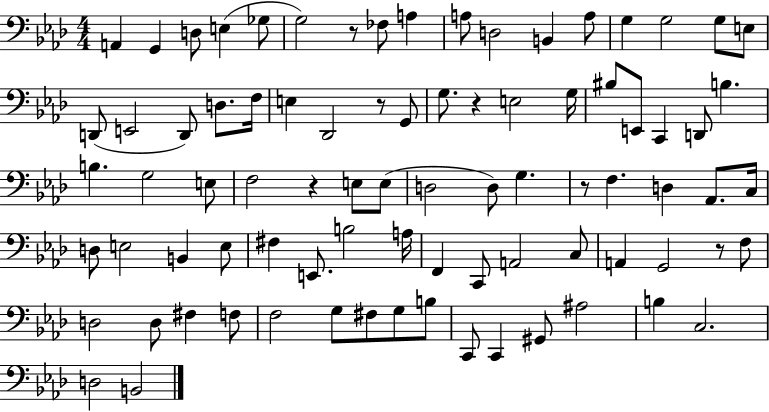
{
  \clef bass
  \numericTimeSignature
  \time 4/4
  \key aes \major
  a,4 g,4 d8 e4( ges8 | g2) r8 fes8 a4 | a8 d2 b,4 a8 | g4 g2 g8 e8 | \break d,8( e,2 d,8) d8. f16 | e4 des,2 r8 g,8 | g8. r4 e2 g16 | bis8 e,8 c,4 d,8 b4. | \break b4. g2 e8 | f2 r4 e8 e8( | d2 d8) g4. | r8 f4. d4 aes,8. c16 | \break d8 e2 b,4 e8 | fis4 e,8. b2 a16 | f,4 c,8 a,2 c8 | a,4 g,2 r8 f8 | \break d2 d8 fis4 f8 | f2 g8 fis8 g8 b8 | c,8 c,4 gis,8 ais2 | b4 c2. | \break d2 b,2 | \bar "|."
}